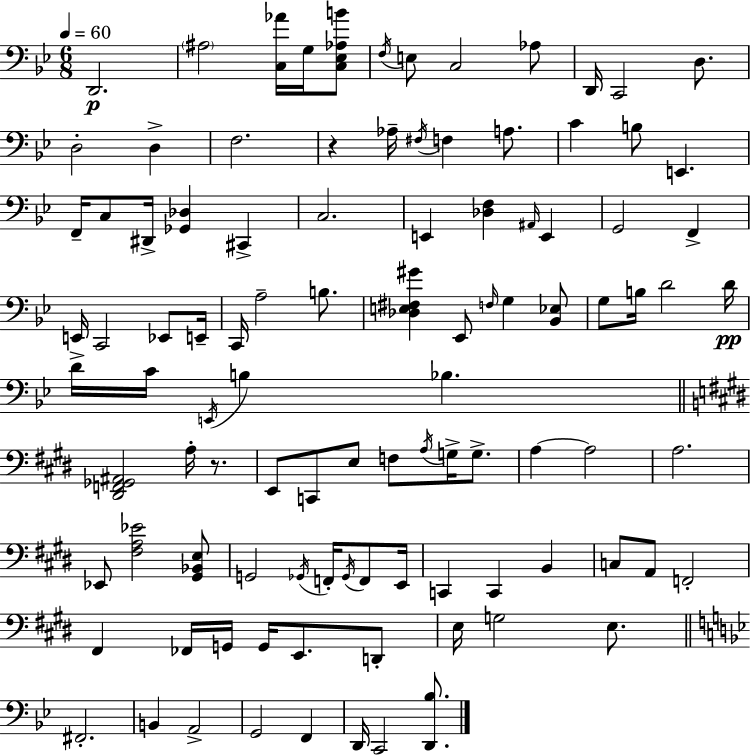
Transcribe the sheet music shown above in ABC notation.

X:1
T:
M:6/8
L:1/8
Q:1/4=60
K:Bb clef=bass
!p!D,,6 | ^A,4 [C,_A]/2 G,/2 [C,E,_A,=B] | {/F,/2} =E, C,4 _A, | D,,/2 C,,4 D,3/2 |
.D,4 !accent!D,2 | F,6 | z2 !tenuto!_A,/2 {/^F,/2} =F,2 =A,3/2 | C2 =B, =E,,3 |
!tenuto!F,,/2 C, !accent!^D,,/2 [_G,,_D,]2 !accent!^C,,2 | C,6 | =E,,2 [_D,F,]2 {^A,,/2} =E,,2 | G,,4 !accent!F,,2 |
!accent!=E,,/2 C,,4 _E,, !tenuto!=E,,/2 | C,,/2 !tenuto!A,4 =B,3/2 | [_D,=E,^F,^G]2 _E,, {=F,/2} =G,2 [B,,_E,] | G, =B,/2 D4 !pp!D/2 |
D/2 C/2 {/=E,,/2} =B,2 _B,3 ||
K:E clef=bass
[D,,=F,,_G,,^A,,]4 .=A,/2 z3/2 | E,, =C,, E, =F, {/A,/2} !accent!=G,/2 !accent!=G,3/2 | A,2- A,4 | A,6 |
_E,, [F,A,_E]4 [G,,_B,,=E,] | =G,,4 {/_G,,/2} .=F,,/2 {/_G,,/2} =F,, E,,/2 | =C,,2 =C,,2 B,,2 | =C, A,, .=F,,4 |
F,,2 _F,,/2 =G,,/2 =G,,/2 E,,3/2 .=D,, | E,/2 =G,4 E,3/2 ||
K:Bb clef=bass
.^F,,6 | =B,,2 !accent!A,,4 | G,,4 F,,2 | D,,/2 C,,4 [D,,B,]3/2 |]